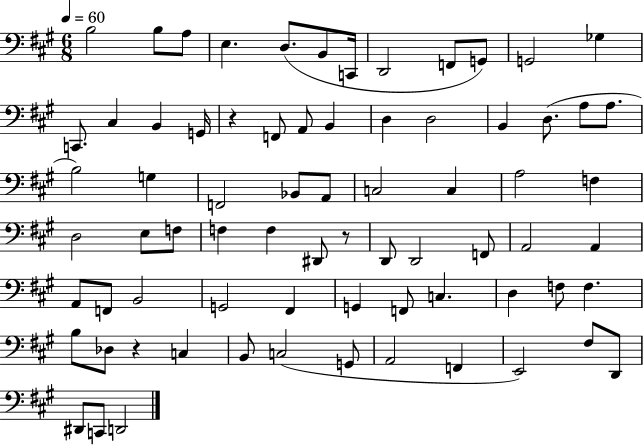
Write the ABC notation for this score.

X:1
T:
M:6/8
L:1/8
Q:1/4=60
K:A clef=bass
B,4 B, A, | E,3 (D,3/2 B,, =C,,/2 | D,,4 =F,, =G,,) | =G,,4 _G,2 |
=C,,3/2 ^C,2 B,,2 =G,,/2 | z2 =F,, A,, B,,2 | D,2 D,4 | B,,2 (D,3/2 A, A,3/2 |
B,4) =G,2 | =F,,4 _B,, A,, | =C,4 =C,2 | A,4 =F,2 |
D,4 E, =F, | =F,2 =F,2 ^D,, z | D,, D,,4 =F,, | A,,4 A,,2 |
A,, =F,, B,,4 | =G,,4 F,,2 | =G,,2 =F,, =C,3 | D,2 =F, =F,3 |
B, _D, z2 =C,2 | B,, (=C,4 =G,, | A,,4 =F,,2 | E,,4) F, D,, |
^D,, =C,, =D,,4 |]